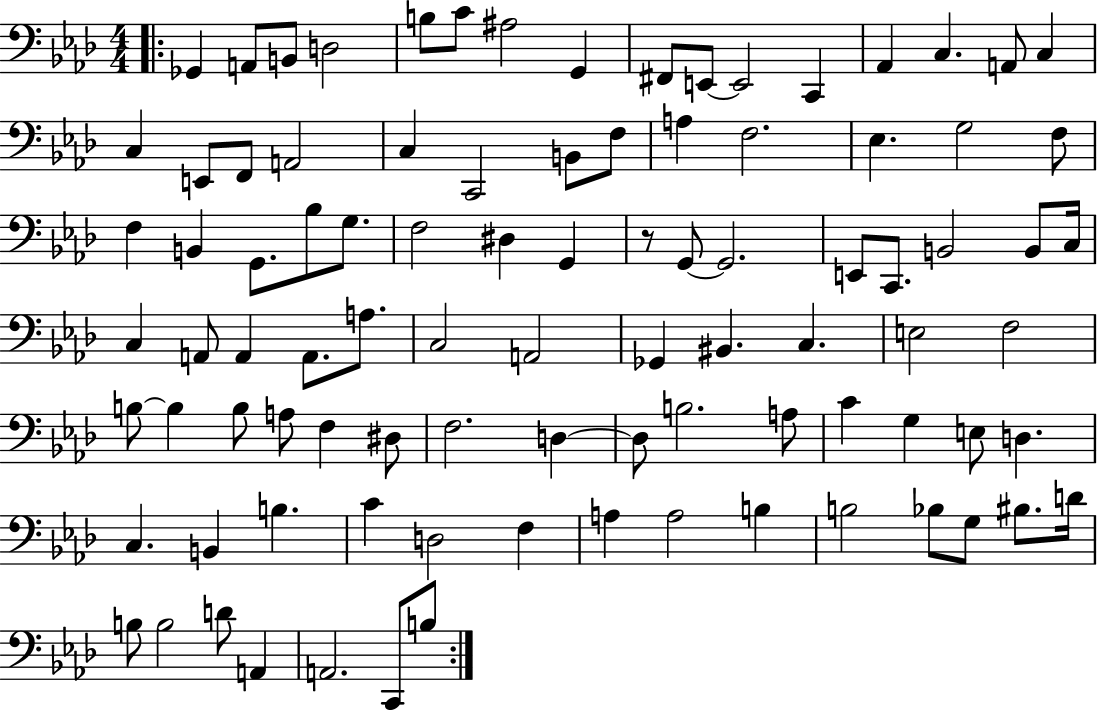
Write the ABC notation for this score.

X:1
T:
M:4/4
L:1/8
K:Ab clef=bass
|: _G,,2 =A,, =B,, =D,4 | =B, C ^A,4 G,,2 | ^F,, =E,,- =E,,4 C,,2 | A,,2 C,3 =A,, C,2 |
C,2 =E,, F,, =A,,4 | C,2 C,,4 =B,, F, | =A,2 F,6 | E,3 G,4 F, |
F,2 =B,,2 G,,3/2 _B, G,3/2 | F,4 ^D,2 G,,2 | z G,,- G,,6 | =E,, C,,3/2 =B,,4 =B,, C,/2 |
C,2 =A,, =A,,2 =A,,3/2 =A,3/2 | C,4 =A,,4 | _G,,2 ^B,,3 C,3 | =E,4 F,4 |
=B,- =B,2 =B, =A, F,2 ^D, | F,6 =D,2- | =D, =B,6 =A, | C2 G,2 =E, =D,3 |
C,3 =B,,2 =B,3 | C2 =D,4 F,2 | =A,2 =A,4 =B,2 | =B,4 _B, G, ^B,3/2 =D/2 |
=B, =B,4 =D =A,,2 | =A,,6 C,, =B, :|